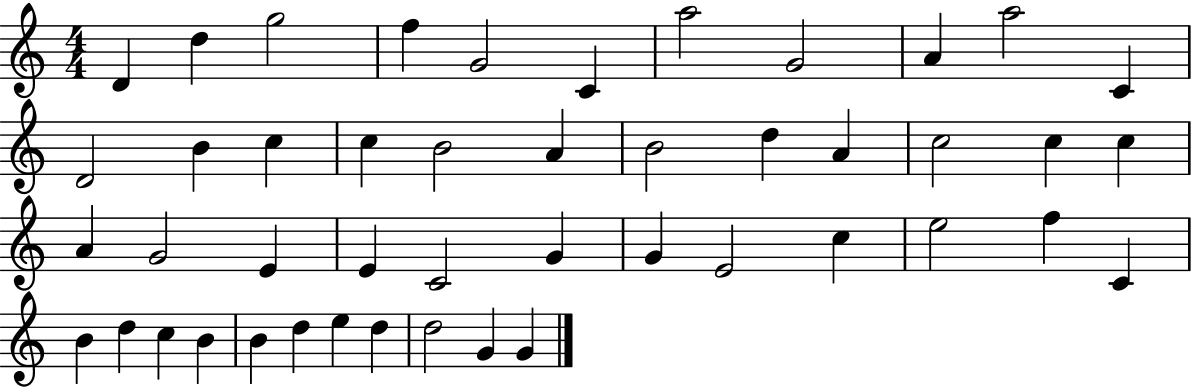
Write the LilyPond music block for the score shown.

{
  \clef treble
  \numericTimeSignature
  \time 4/4
  \key c \major
  d'4 d''4 g''2 | f''4 g'2 c'4 | a''2 g'2 | a'4 a''2 c'4 | \break d'2 b'4 c''4 | c''4 b'2 a'4 | b'2 d''4 a'4 | c''2 c''4 c''4 | \break a'4 g'2 e'4 | e'4 c'2 g'4 | g'4 e'2 c''4 | e''2 f''4 c'4 | \break b'4 d''4 c''4 b'4 | b'4 d''4 e''4 d''4 | d''2 g'4 g'4 | \bar "|."
}